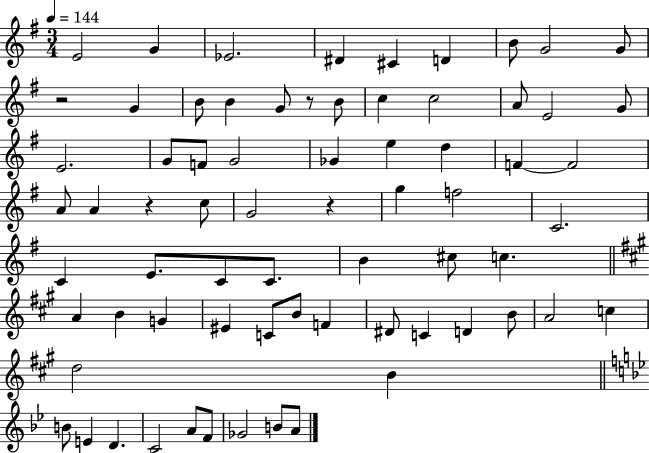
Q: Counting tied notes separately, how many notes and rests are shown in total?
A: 70